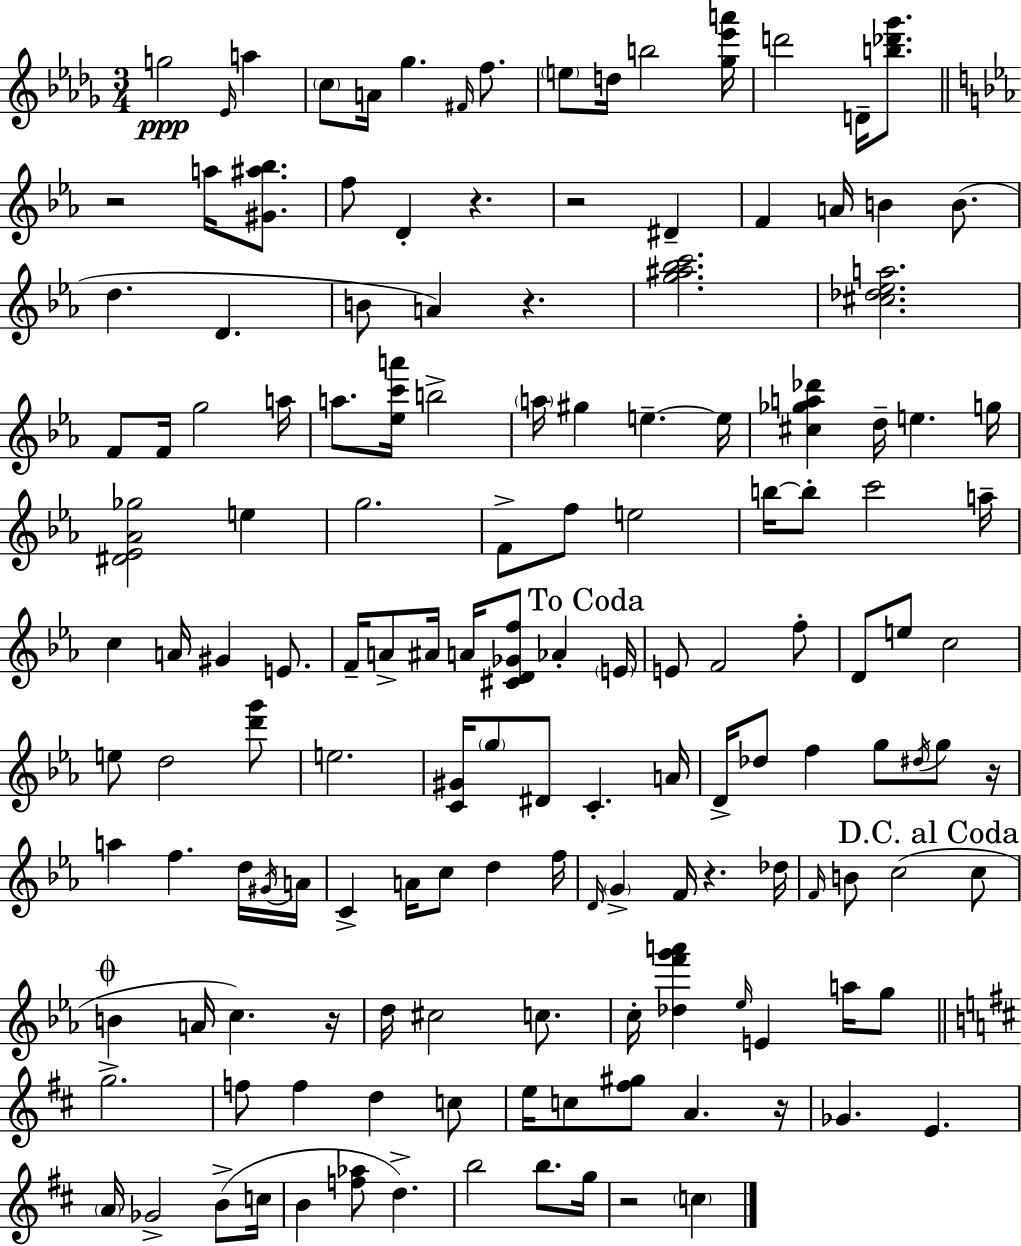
G5/h {Eb4/s} A5/q C5/e A4/s Gb5/q. {F#4/s} F5/e. E5/e D5/s B5/h [Gb5,Eb6,A6]/s D6/h D4/s [B5,Db6,Gb6]/e. R/h A5/s [G#4,A#5,Bb5]/e. F5/e D4/q R/q. R/h D#4/q F4/q A4/s B4/q B4/e. D5/q. D4/q. B4/e A4/q R/q. [G5,A#5,Bb5,C6]/h. [C#5,Db5,Eb5,A5]/h. F4/e F4/s G5/h A5/s A5/e. [Eb5,C6,A6]/s B5/h A5/s G#5/q E5/q. E5/s [C#5,Gb5,A5,Db6]/q D5/s E5/q. G5/s [D#4,Eb4,Ab4,Gb5]/h E5/q G5/h. F4/e F5/e E5/h B5/s B5/e C6/h A5/s C5/q A4/s G#4/q E4/e. F4/s A4/e A#4/s A4/s [C#4,D4,Gb4,F5]/e Ab4/q E4/s E4/e F4/h F5/e D4/e E5/e C5/h E5/e D5/h [D6,G6]/e E5/h. [C4,G#4]/s G5/e D#4/e C4/q. A4/s D4/s Db5/e F5/q G5/e {D#5/s} G5/e R/s A5/q F5/q. D5/s {G#4/s} A4/s C4/q A4/s C5/e D5/q F5/s {D4/s} G4/q F4/s R/q. Db5/s {F4/s} B4/e C5/h C5/e B4/q A4/s C5/q. R/s D5/s C#5/h C5/e. C5/s [Db5,F6,G6,A6]/q {Eb5/s} E4/q A5/s G5/e G5/h. F5/e F5/q D5/q C5/e E5/s C5/e [F#5,G#5]/e A4/q. R/s Gb4/q. E4/q. A4/s Gb4/h B4/e C5/s B4/q [F5,Ab5]/e D5/q. B5/h B5/e. G5/s R/h C5/q